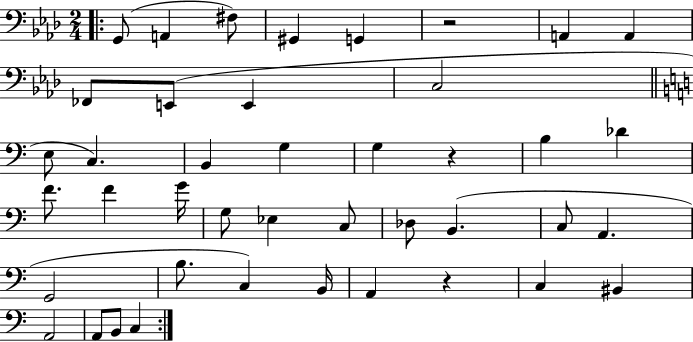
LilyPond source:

{
  \clef bass
  \numericTimeSignature
  \time 2/4
  \key aes \major
  \repeat volta 2 { \bar ".|:" g,8( a,4 fis8) | gis,4 g,4 | r2 | a,4 a,4 | \break fes,8 e,8( e,4 | c2 | \bar "||" \break \key c \major e8 c4.) | b,4 g4 | g4 r4 | b4 des'4 | \break f'8. f'4 g'16 | g8 ees4 c8 | des8 b,4.( | c8 a,4. | \break g,2 | b8. c4) b,16 | a,4 r4 | c4 bis,4 | \break a,2 | a,8 b,8 c4 | }
}